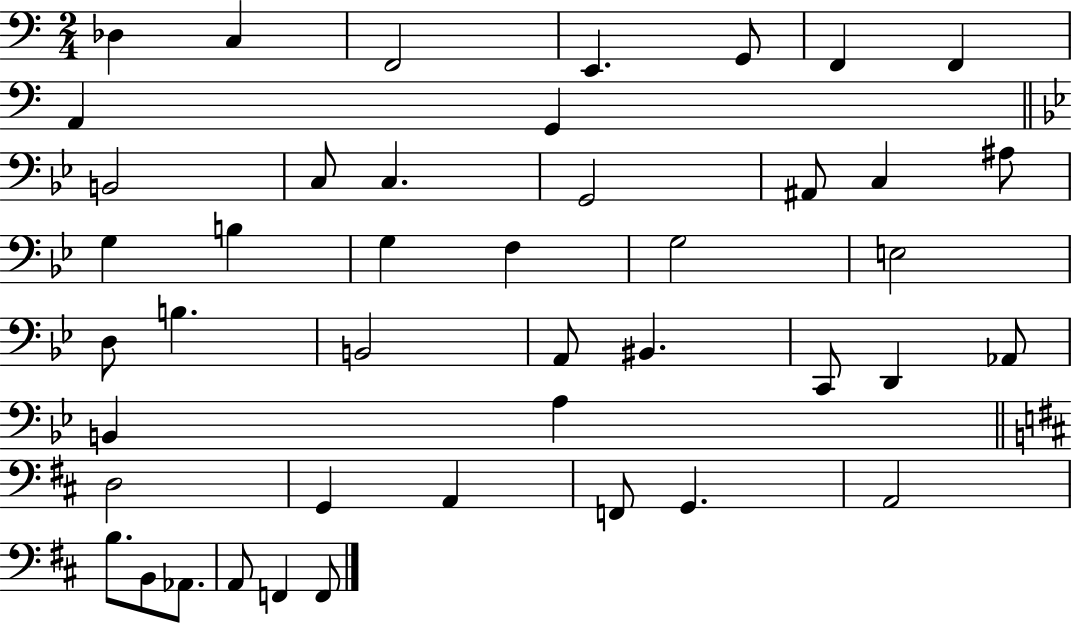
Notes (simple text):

Db3/q C3/q F2/h E2/q. G2/e F2/q F2/q A2/q G2/q B2/h C3/e C3/q. G2/h A#2/e C3/q A#3/e G3/q B3/q G3/q F3/q G3/h E3/h D3/e B3/q. B2/h A2/e B#2/q. C2/e D2/q Ab2/e B2/q A3/q D3/h G2/q A2/q F2/e G2/q. A2/h B3/e. B2/e Ab2/e. A2/e F2/q F2/e